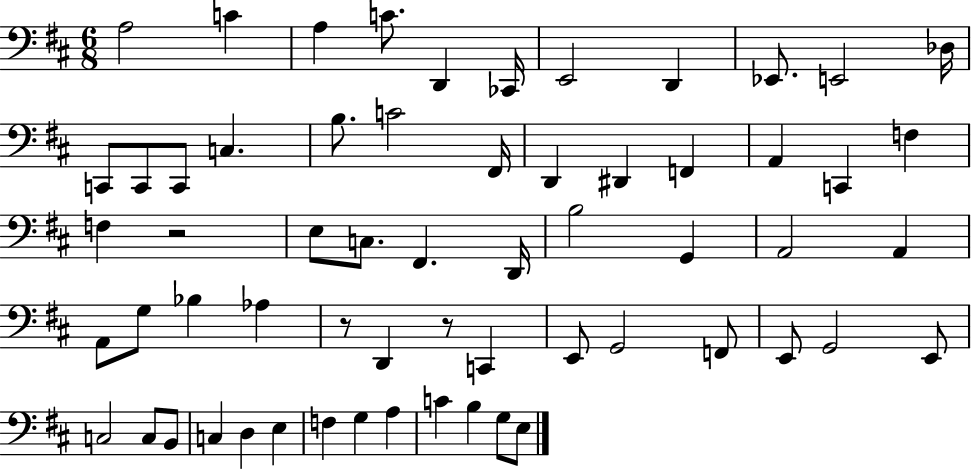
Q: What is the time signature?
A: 6/8